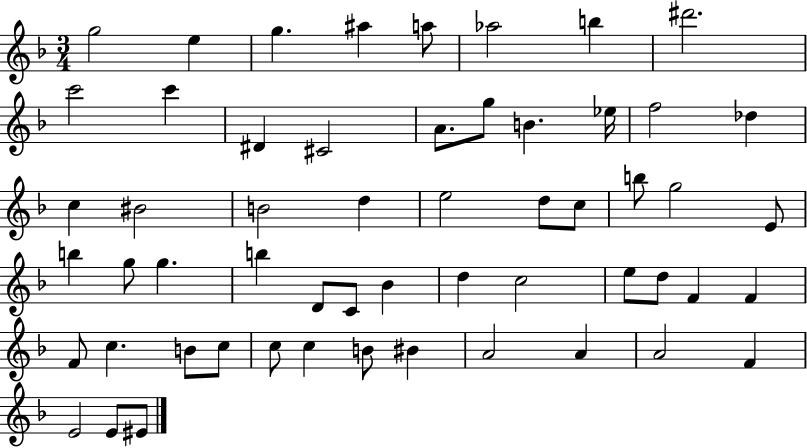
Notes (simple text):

G5/h E5/q G5/q. A#5/q A5/e Ab5/h B5/q D#6/h. C6/h C6/q D#4/q C#4/h A4/e. G5/e B4/q. Eb5/s F5/h Db5/q C5/q B#4/h B4/h D5/q E5/h D5/e C5/e B5/e G5/h E4/e B5/q G5/e G5/q. B5/q D4/e C4/e Bb4/q D5/q C5/h E5/e D5/e F4/q F4/q F4/e C5/q. B4/e C5/e C5/e C5/q B4/e B#4/q A4/h A4/q A4/h F4/q E4/h E4/e E#4/e